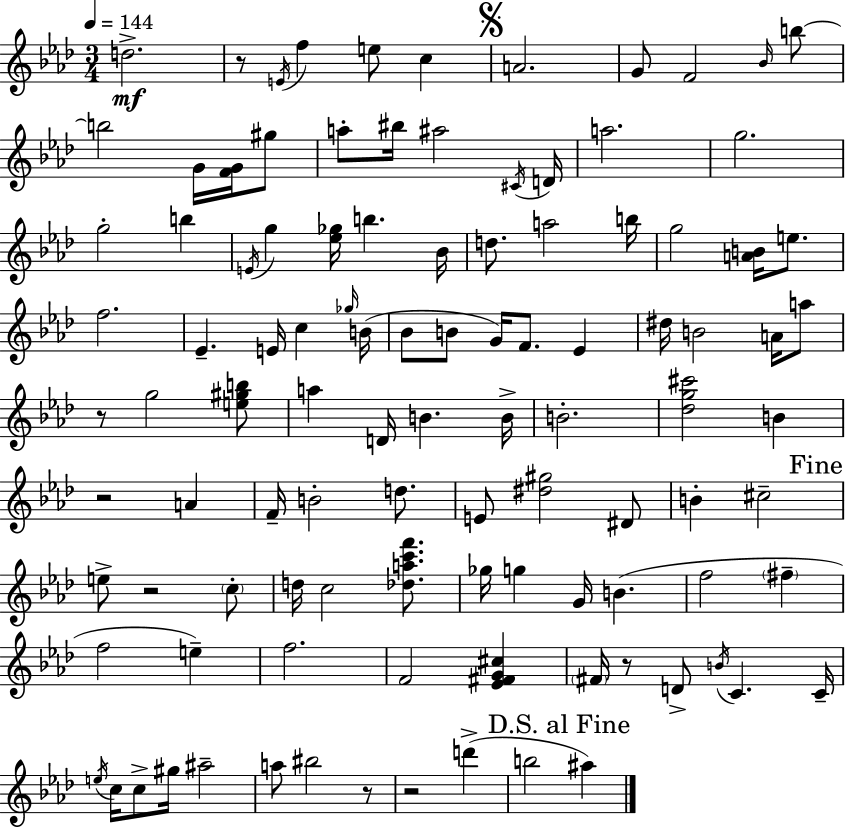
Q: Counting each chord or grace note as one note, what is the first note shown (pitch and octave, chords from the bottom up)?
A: D5